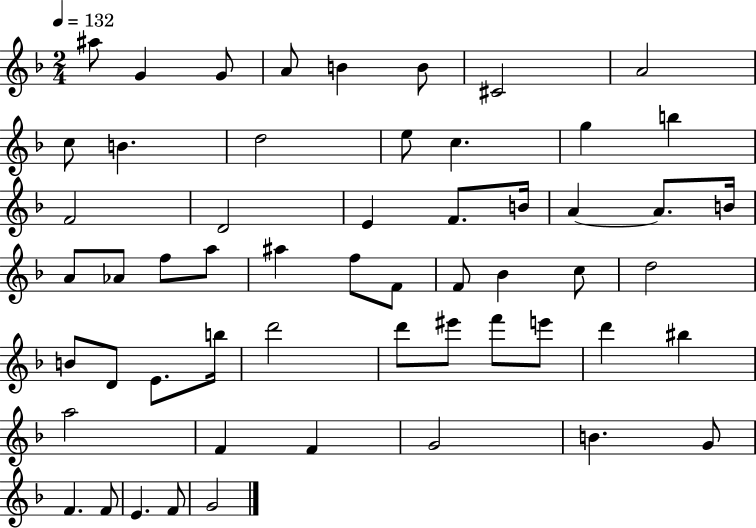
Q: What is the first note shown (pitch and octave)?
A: A#5